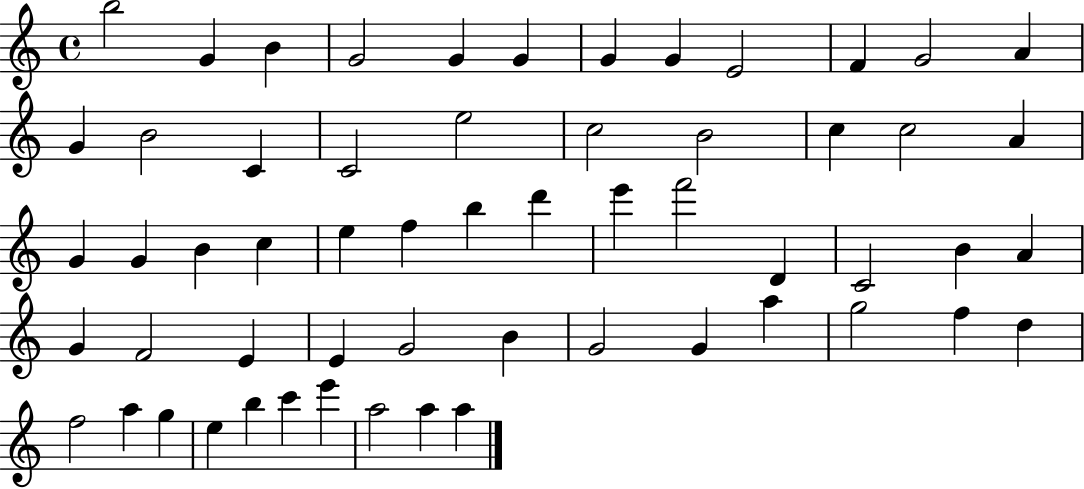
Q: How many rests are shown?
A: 0